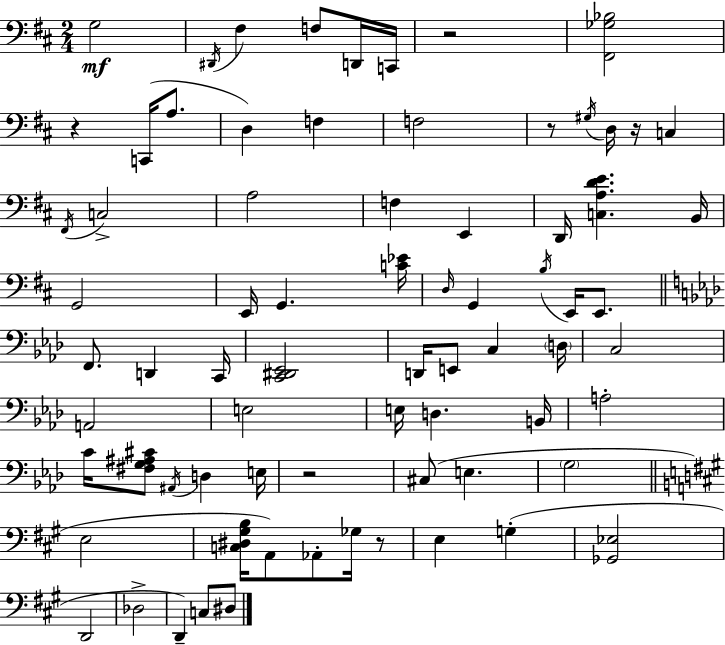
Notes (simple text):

G3/h {D#2/s} F#3/q F3/e D2/s C2/s R/h [F#2,Gb3,Bb3]/h R/q C2/s A3/e. D3/q F3/q F3/h R/e {G#3/s} D3/s R/s C3/q {F#2/s} C3/h A3/h F3/q E2/q D2/s [C3,A3,D4,E4]/q. B2/s G2/h E2/s G2/q. [C4,Eb4]/s {D3/s} G2/q {B3/s} E2/s E2/e. F2/e. D2/q C2/s [C2,D#2,Eb2]/h D2/s E2/e C3/q D3/s C3/h A2/h E3/h E3/s D3/q. B2/s A3/h C4/s [F#3,G3,A#3,C#4]/e {A#2/s} D3/q E3/s R/h C#3/e E3/q. G3/h E3/h [C3,D#3,G#3,B3]/s A2/e Ab2/e Gb3/s R/e E3/q G3/q [Gb2,Eb3]/h D2/h Db3/h D2/q C3/e D#3/e